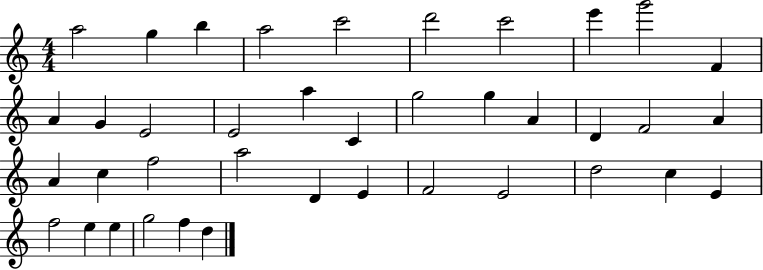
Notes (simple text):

A5/h G5/q B5/q A5/h C6/h D6/h C6/h E6/q G6/h F4/q A4/q G4/q E4/h E4/h A5/q C4/q G5/h G5/q A4/q D4/q F4/h A4/q A4/q C5/q F5/h A5/h D4/q E4/q F4/h E4/h D5/h C5/q E4/q F5/h E5/q E5/q G5/h F5/q D5/q